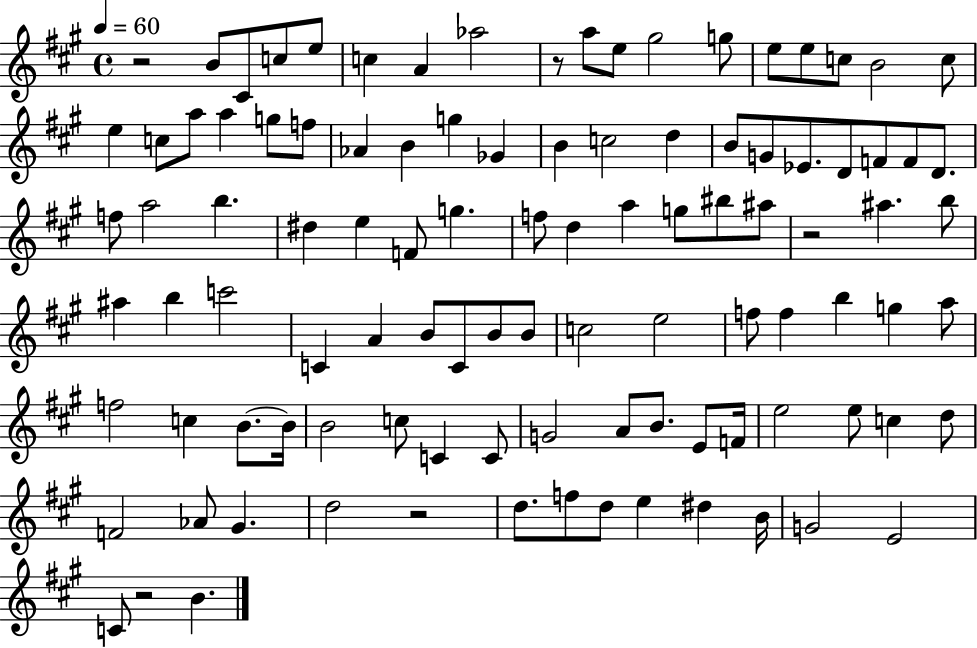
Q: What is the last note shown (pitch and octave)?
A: B4